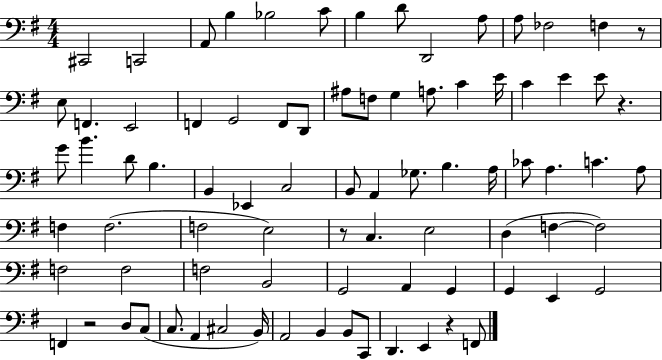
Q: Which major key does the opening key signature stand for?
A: G major